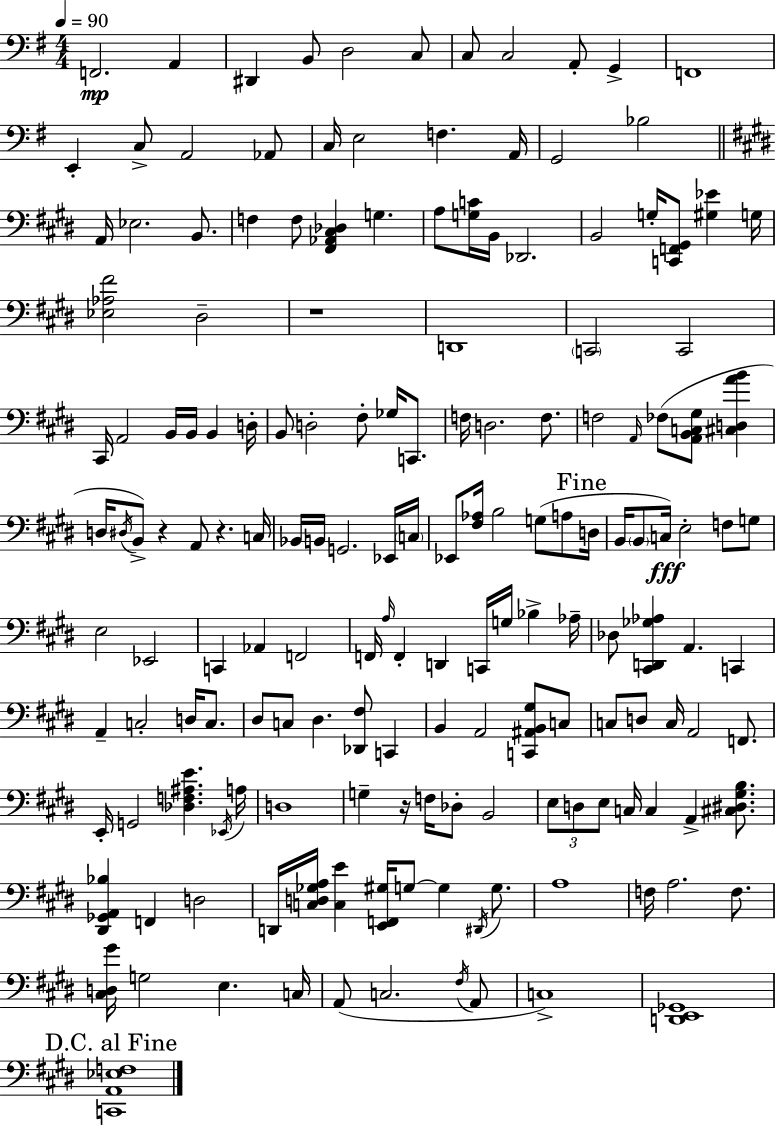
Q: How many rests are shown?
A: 4